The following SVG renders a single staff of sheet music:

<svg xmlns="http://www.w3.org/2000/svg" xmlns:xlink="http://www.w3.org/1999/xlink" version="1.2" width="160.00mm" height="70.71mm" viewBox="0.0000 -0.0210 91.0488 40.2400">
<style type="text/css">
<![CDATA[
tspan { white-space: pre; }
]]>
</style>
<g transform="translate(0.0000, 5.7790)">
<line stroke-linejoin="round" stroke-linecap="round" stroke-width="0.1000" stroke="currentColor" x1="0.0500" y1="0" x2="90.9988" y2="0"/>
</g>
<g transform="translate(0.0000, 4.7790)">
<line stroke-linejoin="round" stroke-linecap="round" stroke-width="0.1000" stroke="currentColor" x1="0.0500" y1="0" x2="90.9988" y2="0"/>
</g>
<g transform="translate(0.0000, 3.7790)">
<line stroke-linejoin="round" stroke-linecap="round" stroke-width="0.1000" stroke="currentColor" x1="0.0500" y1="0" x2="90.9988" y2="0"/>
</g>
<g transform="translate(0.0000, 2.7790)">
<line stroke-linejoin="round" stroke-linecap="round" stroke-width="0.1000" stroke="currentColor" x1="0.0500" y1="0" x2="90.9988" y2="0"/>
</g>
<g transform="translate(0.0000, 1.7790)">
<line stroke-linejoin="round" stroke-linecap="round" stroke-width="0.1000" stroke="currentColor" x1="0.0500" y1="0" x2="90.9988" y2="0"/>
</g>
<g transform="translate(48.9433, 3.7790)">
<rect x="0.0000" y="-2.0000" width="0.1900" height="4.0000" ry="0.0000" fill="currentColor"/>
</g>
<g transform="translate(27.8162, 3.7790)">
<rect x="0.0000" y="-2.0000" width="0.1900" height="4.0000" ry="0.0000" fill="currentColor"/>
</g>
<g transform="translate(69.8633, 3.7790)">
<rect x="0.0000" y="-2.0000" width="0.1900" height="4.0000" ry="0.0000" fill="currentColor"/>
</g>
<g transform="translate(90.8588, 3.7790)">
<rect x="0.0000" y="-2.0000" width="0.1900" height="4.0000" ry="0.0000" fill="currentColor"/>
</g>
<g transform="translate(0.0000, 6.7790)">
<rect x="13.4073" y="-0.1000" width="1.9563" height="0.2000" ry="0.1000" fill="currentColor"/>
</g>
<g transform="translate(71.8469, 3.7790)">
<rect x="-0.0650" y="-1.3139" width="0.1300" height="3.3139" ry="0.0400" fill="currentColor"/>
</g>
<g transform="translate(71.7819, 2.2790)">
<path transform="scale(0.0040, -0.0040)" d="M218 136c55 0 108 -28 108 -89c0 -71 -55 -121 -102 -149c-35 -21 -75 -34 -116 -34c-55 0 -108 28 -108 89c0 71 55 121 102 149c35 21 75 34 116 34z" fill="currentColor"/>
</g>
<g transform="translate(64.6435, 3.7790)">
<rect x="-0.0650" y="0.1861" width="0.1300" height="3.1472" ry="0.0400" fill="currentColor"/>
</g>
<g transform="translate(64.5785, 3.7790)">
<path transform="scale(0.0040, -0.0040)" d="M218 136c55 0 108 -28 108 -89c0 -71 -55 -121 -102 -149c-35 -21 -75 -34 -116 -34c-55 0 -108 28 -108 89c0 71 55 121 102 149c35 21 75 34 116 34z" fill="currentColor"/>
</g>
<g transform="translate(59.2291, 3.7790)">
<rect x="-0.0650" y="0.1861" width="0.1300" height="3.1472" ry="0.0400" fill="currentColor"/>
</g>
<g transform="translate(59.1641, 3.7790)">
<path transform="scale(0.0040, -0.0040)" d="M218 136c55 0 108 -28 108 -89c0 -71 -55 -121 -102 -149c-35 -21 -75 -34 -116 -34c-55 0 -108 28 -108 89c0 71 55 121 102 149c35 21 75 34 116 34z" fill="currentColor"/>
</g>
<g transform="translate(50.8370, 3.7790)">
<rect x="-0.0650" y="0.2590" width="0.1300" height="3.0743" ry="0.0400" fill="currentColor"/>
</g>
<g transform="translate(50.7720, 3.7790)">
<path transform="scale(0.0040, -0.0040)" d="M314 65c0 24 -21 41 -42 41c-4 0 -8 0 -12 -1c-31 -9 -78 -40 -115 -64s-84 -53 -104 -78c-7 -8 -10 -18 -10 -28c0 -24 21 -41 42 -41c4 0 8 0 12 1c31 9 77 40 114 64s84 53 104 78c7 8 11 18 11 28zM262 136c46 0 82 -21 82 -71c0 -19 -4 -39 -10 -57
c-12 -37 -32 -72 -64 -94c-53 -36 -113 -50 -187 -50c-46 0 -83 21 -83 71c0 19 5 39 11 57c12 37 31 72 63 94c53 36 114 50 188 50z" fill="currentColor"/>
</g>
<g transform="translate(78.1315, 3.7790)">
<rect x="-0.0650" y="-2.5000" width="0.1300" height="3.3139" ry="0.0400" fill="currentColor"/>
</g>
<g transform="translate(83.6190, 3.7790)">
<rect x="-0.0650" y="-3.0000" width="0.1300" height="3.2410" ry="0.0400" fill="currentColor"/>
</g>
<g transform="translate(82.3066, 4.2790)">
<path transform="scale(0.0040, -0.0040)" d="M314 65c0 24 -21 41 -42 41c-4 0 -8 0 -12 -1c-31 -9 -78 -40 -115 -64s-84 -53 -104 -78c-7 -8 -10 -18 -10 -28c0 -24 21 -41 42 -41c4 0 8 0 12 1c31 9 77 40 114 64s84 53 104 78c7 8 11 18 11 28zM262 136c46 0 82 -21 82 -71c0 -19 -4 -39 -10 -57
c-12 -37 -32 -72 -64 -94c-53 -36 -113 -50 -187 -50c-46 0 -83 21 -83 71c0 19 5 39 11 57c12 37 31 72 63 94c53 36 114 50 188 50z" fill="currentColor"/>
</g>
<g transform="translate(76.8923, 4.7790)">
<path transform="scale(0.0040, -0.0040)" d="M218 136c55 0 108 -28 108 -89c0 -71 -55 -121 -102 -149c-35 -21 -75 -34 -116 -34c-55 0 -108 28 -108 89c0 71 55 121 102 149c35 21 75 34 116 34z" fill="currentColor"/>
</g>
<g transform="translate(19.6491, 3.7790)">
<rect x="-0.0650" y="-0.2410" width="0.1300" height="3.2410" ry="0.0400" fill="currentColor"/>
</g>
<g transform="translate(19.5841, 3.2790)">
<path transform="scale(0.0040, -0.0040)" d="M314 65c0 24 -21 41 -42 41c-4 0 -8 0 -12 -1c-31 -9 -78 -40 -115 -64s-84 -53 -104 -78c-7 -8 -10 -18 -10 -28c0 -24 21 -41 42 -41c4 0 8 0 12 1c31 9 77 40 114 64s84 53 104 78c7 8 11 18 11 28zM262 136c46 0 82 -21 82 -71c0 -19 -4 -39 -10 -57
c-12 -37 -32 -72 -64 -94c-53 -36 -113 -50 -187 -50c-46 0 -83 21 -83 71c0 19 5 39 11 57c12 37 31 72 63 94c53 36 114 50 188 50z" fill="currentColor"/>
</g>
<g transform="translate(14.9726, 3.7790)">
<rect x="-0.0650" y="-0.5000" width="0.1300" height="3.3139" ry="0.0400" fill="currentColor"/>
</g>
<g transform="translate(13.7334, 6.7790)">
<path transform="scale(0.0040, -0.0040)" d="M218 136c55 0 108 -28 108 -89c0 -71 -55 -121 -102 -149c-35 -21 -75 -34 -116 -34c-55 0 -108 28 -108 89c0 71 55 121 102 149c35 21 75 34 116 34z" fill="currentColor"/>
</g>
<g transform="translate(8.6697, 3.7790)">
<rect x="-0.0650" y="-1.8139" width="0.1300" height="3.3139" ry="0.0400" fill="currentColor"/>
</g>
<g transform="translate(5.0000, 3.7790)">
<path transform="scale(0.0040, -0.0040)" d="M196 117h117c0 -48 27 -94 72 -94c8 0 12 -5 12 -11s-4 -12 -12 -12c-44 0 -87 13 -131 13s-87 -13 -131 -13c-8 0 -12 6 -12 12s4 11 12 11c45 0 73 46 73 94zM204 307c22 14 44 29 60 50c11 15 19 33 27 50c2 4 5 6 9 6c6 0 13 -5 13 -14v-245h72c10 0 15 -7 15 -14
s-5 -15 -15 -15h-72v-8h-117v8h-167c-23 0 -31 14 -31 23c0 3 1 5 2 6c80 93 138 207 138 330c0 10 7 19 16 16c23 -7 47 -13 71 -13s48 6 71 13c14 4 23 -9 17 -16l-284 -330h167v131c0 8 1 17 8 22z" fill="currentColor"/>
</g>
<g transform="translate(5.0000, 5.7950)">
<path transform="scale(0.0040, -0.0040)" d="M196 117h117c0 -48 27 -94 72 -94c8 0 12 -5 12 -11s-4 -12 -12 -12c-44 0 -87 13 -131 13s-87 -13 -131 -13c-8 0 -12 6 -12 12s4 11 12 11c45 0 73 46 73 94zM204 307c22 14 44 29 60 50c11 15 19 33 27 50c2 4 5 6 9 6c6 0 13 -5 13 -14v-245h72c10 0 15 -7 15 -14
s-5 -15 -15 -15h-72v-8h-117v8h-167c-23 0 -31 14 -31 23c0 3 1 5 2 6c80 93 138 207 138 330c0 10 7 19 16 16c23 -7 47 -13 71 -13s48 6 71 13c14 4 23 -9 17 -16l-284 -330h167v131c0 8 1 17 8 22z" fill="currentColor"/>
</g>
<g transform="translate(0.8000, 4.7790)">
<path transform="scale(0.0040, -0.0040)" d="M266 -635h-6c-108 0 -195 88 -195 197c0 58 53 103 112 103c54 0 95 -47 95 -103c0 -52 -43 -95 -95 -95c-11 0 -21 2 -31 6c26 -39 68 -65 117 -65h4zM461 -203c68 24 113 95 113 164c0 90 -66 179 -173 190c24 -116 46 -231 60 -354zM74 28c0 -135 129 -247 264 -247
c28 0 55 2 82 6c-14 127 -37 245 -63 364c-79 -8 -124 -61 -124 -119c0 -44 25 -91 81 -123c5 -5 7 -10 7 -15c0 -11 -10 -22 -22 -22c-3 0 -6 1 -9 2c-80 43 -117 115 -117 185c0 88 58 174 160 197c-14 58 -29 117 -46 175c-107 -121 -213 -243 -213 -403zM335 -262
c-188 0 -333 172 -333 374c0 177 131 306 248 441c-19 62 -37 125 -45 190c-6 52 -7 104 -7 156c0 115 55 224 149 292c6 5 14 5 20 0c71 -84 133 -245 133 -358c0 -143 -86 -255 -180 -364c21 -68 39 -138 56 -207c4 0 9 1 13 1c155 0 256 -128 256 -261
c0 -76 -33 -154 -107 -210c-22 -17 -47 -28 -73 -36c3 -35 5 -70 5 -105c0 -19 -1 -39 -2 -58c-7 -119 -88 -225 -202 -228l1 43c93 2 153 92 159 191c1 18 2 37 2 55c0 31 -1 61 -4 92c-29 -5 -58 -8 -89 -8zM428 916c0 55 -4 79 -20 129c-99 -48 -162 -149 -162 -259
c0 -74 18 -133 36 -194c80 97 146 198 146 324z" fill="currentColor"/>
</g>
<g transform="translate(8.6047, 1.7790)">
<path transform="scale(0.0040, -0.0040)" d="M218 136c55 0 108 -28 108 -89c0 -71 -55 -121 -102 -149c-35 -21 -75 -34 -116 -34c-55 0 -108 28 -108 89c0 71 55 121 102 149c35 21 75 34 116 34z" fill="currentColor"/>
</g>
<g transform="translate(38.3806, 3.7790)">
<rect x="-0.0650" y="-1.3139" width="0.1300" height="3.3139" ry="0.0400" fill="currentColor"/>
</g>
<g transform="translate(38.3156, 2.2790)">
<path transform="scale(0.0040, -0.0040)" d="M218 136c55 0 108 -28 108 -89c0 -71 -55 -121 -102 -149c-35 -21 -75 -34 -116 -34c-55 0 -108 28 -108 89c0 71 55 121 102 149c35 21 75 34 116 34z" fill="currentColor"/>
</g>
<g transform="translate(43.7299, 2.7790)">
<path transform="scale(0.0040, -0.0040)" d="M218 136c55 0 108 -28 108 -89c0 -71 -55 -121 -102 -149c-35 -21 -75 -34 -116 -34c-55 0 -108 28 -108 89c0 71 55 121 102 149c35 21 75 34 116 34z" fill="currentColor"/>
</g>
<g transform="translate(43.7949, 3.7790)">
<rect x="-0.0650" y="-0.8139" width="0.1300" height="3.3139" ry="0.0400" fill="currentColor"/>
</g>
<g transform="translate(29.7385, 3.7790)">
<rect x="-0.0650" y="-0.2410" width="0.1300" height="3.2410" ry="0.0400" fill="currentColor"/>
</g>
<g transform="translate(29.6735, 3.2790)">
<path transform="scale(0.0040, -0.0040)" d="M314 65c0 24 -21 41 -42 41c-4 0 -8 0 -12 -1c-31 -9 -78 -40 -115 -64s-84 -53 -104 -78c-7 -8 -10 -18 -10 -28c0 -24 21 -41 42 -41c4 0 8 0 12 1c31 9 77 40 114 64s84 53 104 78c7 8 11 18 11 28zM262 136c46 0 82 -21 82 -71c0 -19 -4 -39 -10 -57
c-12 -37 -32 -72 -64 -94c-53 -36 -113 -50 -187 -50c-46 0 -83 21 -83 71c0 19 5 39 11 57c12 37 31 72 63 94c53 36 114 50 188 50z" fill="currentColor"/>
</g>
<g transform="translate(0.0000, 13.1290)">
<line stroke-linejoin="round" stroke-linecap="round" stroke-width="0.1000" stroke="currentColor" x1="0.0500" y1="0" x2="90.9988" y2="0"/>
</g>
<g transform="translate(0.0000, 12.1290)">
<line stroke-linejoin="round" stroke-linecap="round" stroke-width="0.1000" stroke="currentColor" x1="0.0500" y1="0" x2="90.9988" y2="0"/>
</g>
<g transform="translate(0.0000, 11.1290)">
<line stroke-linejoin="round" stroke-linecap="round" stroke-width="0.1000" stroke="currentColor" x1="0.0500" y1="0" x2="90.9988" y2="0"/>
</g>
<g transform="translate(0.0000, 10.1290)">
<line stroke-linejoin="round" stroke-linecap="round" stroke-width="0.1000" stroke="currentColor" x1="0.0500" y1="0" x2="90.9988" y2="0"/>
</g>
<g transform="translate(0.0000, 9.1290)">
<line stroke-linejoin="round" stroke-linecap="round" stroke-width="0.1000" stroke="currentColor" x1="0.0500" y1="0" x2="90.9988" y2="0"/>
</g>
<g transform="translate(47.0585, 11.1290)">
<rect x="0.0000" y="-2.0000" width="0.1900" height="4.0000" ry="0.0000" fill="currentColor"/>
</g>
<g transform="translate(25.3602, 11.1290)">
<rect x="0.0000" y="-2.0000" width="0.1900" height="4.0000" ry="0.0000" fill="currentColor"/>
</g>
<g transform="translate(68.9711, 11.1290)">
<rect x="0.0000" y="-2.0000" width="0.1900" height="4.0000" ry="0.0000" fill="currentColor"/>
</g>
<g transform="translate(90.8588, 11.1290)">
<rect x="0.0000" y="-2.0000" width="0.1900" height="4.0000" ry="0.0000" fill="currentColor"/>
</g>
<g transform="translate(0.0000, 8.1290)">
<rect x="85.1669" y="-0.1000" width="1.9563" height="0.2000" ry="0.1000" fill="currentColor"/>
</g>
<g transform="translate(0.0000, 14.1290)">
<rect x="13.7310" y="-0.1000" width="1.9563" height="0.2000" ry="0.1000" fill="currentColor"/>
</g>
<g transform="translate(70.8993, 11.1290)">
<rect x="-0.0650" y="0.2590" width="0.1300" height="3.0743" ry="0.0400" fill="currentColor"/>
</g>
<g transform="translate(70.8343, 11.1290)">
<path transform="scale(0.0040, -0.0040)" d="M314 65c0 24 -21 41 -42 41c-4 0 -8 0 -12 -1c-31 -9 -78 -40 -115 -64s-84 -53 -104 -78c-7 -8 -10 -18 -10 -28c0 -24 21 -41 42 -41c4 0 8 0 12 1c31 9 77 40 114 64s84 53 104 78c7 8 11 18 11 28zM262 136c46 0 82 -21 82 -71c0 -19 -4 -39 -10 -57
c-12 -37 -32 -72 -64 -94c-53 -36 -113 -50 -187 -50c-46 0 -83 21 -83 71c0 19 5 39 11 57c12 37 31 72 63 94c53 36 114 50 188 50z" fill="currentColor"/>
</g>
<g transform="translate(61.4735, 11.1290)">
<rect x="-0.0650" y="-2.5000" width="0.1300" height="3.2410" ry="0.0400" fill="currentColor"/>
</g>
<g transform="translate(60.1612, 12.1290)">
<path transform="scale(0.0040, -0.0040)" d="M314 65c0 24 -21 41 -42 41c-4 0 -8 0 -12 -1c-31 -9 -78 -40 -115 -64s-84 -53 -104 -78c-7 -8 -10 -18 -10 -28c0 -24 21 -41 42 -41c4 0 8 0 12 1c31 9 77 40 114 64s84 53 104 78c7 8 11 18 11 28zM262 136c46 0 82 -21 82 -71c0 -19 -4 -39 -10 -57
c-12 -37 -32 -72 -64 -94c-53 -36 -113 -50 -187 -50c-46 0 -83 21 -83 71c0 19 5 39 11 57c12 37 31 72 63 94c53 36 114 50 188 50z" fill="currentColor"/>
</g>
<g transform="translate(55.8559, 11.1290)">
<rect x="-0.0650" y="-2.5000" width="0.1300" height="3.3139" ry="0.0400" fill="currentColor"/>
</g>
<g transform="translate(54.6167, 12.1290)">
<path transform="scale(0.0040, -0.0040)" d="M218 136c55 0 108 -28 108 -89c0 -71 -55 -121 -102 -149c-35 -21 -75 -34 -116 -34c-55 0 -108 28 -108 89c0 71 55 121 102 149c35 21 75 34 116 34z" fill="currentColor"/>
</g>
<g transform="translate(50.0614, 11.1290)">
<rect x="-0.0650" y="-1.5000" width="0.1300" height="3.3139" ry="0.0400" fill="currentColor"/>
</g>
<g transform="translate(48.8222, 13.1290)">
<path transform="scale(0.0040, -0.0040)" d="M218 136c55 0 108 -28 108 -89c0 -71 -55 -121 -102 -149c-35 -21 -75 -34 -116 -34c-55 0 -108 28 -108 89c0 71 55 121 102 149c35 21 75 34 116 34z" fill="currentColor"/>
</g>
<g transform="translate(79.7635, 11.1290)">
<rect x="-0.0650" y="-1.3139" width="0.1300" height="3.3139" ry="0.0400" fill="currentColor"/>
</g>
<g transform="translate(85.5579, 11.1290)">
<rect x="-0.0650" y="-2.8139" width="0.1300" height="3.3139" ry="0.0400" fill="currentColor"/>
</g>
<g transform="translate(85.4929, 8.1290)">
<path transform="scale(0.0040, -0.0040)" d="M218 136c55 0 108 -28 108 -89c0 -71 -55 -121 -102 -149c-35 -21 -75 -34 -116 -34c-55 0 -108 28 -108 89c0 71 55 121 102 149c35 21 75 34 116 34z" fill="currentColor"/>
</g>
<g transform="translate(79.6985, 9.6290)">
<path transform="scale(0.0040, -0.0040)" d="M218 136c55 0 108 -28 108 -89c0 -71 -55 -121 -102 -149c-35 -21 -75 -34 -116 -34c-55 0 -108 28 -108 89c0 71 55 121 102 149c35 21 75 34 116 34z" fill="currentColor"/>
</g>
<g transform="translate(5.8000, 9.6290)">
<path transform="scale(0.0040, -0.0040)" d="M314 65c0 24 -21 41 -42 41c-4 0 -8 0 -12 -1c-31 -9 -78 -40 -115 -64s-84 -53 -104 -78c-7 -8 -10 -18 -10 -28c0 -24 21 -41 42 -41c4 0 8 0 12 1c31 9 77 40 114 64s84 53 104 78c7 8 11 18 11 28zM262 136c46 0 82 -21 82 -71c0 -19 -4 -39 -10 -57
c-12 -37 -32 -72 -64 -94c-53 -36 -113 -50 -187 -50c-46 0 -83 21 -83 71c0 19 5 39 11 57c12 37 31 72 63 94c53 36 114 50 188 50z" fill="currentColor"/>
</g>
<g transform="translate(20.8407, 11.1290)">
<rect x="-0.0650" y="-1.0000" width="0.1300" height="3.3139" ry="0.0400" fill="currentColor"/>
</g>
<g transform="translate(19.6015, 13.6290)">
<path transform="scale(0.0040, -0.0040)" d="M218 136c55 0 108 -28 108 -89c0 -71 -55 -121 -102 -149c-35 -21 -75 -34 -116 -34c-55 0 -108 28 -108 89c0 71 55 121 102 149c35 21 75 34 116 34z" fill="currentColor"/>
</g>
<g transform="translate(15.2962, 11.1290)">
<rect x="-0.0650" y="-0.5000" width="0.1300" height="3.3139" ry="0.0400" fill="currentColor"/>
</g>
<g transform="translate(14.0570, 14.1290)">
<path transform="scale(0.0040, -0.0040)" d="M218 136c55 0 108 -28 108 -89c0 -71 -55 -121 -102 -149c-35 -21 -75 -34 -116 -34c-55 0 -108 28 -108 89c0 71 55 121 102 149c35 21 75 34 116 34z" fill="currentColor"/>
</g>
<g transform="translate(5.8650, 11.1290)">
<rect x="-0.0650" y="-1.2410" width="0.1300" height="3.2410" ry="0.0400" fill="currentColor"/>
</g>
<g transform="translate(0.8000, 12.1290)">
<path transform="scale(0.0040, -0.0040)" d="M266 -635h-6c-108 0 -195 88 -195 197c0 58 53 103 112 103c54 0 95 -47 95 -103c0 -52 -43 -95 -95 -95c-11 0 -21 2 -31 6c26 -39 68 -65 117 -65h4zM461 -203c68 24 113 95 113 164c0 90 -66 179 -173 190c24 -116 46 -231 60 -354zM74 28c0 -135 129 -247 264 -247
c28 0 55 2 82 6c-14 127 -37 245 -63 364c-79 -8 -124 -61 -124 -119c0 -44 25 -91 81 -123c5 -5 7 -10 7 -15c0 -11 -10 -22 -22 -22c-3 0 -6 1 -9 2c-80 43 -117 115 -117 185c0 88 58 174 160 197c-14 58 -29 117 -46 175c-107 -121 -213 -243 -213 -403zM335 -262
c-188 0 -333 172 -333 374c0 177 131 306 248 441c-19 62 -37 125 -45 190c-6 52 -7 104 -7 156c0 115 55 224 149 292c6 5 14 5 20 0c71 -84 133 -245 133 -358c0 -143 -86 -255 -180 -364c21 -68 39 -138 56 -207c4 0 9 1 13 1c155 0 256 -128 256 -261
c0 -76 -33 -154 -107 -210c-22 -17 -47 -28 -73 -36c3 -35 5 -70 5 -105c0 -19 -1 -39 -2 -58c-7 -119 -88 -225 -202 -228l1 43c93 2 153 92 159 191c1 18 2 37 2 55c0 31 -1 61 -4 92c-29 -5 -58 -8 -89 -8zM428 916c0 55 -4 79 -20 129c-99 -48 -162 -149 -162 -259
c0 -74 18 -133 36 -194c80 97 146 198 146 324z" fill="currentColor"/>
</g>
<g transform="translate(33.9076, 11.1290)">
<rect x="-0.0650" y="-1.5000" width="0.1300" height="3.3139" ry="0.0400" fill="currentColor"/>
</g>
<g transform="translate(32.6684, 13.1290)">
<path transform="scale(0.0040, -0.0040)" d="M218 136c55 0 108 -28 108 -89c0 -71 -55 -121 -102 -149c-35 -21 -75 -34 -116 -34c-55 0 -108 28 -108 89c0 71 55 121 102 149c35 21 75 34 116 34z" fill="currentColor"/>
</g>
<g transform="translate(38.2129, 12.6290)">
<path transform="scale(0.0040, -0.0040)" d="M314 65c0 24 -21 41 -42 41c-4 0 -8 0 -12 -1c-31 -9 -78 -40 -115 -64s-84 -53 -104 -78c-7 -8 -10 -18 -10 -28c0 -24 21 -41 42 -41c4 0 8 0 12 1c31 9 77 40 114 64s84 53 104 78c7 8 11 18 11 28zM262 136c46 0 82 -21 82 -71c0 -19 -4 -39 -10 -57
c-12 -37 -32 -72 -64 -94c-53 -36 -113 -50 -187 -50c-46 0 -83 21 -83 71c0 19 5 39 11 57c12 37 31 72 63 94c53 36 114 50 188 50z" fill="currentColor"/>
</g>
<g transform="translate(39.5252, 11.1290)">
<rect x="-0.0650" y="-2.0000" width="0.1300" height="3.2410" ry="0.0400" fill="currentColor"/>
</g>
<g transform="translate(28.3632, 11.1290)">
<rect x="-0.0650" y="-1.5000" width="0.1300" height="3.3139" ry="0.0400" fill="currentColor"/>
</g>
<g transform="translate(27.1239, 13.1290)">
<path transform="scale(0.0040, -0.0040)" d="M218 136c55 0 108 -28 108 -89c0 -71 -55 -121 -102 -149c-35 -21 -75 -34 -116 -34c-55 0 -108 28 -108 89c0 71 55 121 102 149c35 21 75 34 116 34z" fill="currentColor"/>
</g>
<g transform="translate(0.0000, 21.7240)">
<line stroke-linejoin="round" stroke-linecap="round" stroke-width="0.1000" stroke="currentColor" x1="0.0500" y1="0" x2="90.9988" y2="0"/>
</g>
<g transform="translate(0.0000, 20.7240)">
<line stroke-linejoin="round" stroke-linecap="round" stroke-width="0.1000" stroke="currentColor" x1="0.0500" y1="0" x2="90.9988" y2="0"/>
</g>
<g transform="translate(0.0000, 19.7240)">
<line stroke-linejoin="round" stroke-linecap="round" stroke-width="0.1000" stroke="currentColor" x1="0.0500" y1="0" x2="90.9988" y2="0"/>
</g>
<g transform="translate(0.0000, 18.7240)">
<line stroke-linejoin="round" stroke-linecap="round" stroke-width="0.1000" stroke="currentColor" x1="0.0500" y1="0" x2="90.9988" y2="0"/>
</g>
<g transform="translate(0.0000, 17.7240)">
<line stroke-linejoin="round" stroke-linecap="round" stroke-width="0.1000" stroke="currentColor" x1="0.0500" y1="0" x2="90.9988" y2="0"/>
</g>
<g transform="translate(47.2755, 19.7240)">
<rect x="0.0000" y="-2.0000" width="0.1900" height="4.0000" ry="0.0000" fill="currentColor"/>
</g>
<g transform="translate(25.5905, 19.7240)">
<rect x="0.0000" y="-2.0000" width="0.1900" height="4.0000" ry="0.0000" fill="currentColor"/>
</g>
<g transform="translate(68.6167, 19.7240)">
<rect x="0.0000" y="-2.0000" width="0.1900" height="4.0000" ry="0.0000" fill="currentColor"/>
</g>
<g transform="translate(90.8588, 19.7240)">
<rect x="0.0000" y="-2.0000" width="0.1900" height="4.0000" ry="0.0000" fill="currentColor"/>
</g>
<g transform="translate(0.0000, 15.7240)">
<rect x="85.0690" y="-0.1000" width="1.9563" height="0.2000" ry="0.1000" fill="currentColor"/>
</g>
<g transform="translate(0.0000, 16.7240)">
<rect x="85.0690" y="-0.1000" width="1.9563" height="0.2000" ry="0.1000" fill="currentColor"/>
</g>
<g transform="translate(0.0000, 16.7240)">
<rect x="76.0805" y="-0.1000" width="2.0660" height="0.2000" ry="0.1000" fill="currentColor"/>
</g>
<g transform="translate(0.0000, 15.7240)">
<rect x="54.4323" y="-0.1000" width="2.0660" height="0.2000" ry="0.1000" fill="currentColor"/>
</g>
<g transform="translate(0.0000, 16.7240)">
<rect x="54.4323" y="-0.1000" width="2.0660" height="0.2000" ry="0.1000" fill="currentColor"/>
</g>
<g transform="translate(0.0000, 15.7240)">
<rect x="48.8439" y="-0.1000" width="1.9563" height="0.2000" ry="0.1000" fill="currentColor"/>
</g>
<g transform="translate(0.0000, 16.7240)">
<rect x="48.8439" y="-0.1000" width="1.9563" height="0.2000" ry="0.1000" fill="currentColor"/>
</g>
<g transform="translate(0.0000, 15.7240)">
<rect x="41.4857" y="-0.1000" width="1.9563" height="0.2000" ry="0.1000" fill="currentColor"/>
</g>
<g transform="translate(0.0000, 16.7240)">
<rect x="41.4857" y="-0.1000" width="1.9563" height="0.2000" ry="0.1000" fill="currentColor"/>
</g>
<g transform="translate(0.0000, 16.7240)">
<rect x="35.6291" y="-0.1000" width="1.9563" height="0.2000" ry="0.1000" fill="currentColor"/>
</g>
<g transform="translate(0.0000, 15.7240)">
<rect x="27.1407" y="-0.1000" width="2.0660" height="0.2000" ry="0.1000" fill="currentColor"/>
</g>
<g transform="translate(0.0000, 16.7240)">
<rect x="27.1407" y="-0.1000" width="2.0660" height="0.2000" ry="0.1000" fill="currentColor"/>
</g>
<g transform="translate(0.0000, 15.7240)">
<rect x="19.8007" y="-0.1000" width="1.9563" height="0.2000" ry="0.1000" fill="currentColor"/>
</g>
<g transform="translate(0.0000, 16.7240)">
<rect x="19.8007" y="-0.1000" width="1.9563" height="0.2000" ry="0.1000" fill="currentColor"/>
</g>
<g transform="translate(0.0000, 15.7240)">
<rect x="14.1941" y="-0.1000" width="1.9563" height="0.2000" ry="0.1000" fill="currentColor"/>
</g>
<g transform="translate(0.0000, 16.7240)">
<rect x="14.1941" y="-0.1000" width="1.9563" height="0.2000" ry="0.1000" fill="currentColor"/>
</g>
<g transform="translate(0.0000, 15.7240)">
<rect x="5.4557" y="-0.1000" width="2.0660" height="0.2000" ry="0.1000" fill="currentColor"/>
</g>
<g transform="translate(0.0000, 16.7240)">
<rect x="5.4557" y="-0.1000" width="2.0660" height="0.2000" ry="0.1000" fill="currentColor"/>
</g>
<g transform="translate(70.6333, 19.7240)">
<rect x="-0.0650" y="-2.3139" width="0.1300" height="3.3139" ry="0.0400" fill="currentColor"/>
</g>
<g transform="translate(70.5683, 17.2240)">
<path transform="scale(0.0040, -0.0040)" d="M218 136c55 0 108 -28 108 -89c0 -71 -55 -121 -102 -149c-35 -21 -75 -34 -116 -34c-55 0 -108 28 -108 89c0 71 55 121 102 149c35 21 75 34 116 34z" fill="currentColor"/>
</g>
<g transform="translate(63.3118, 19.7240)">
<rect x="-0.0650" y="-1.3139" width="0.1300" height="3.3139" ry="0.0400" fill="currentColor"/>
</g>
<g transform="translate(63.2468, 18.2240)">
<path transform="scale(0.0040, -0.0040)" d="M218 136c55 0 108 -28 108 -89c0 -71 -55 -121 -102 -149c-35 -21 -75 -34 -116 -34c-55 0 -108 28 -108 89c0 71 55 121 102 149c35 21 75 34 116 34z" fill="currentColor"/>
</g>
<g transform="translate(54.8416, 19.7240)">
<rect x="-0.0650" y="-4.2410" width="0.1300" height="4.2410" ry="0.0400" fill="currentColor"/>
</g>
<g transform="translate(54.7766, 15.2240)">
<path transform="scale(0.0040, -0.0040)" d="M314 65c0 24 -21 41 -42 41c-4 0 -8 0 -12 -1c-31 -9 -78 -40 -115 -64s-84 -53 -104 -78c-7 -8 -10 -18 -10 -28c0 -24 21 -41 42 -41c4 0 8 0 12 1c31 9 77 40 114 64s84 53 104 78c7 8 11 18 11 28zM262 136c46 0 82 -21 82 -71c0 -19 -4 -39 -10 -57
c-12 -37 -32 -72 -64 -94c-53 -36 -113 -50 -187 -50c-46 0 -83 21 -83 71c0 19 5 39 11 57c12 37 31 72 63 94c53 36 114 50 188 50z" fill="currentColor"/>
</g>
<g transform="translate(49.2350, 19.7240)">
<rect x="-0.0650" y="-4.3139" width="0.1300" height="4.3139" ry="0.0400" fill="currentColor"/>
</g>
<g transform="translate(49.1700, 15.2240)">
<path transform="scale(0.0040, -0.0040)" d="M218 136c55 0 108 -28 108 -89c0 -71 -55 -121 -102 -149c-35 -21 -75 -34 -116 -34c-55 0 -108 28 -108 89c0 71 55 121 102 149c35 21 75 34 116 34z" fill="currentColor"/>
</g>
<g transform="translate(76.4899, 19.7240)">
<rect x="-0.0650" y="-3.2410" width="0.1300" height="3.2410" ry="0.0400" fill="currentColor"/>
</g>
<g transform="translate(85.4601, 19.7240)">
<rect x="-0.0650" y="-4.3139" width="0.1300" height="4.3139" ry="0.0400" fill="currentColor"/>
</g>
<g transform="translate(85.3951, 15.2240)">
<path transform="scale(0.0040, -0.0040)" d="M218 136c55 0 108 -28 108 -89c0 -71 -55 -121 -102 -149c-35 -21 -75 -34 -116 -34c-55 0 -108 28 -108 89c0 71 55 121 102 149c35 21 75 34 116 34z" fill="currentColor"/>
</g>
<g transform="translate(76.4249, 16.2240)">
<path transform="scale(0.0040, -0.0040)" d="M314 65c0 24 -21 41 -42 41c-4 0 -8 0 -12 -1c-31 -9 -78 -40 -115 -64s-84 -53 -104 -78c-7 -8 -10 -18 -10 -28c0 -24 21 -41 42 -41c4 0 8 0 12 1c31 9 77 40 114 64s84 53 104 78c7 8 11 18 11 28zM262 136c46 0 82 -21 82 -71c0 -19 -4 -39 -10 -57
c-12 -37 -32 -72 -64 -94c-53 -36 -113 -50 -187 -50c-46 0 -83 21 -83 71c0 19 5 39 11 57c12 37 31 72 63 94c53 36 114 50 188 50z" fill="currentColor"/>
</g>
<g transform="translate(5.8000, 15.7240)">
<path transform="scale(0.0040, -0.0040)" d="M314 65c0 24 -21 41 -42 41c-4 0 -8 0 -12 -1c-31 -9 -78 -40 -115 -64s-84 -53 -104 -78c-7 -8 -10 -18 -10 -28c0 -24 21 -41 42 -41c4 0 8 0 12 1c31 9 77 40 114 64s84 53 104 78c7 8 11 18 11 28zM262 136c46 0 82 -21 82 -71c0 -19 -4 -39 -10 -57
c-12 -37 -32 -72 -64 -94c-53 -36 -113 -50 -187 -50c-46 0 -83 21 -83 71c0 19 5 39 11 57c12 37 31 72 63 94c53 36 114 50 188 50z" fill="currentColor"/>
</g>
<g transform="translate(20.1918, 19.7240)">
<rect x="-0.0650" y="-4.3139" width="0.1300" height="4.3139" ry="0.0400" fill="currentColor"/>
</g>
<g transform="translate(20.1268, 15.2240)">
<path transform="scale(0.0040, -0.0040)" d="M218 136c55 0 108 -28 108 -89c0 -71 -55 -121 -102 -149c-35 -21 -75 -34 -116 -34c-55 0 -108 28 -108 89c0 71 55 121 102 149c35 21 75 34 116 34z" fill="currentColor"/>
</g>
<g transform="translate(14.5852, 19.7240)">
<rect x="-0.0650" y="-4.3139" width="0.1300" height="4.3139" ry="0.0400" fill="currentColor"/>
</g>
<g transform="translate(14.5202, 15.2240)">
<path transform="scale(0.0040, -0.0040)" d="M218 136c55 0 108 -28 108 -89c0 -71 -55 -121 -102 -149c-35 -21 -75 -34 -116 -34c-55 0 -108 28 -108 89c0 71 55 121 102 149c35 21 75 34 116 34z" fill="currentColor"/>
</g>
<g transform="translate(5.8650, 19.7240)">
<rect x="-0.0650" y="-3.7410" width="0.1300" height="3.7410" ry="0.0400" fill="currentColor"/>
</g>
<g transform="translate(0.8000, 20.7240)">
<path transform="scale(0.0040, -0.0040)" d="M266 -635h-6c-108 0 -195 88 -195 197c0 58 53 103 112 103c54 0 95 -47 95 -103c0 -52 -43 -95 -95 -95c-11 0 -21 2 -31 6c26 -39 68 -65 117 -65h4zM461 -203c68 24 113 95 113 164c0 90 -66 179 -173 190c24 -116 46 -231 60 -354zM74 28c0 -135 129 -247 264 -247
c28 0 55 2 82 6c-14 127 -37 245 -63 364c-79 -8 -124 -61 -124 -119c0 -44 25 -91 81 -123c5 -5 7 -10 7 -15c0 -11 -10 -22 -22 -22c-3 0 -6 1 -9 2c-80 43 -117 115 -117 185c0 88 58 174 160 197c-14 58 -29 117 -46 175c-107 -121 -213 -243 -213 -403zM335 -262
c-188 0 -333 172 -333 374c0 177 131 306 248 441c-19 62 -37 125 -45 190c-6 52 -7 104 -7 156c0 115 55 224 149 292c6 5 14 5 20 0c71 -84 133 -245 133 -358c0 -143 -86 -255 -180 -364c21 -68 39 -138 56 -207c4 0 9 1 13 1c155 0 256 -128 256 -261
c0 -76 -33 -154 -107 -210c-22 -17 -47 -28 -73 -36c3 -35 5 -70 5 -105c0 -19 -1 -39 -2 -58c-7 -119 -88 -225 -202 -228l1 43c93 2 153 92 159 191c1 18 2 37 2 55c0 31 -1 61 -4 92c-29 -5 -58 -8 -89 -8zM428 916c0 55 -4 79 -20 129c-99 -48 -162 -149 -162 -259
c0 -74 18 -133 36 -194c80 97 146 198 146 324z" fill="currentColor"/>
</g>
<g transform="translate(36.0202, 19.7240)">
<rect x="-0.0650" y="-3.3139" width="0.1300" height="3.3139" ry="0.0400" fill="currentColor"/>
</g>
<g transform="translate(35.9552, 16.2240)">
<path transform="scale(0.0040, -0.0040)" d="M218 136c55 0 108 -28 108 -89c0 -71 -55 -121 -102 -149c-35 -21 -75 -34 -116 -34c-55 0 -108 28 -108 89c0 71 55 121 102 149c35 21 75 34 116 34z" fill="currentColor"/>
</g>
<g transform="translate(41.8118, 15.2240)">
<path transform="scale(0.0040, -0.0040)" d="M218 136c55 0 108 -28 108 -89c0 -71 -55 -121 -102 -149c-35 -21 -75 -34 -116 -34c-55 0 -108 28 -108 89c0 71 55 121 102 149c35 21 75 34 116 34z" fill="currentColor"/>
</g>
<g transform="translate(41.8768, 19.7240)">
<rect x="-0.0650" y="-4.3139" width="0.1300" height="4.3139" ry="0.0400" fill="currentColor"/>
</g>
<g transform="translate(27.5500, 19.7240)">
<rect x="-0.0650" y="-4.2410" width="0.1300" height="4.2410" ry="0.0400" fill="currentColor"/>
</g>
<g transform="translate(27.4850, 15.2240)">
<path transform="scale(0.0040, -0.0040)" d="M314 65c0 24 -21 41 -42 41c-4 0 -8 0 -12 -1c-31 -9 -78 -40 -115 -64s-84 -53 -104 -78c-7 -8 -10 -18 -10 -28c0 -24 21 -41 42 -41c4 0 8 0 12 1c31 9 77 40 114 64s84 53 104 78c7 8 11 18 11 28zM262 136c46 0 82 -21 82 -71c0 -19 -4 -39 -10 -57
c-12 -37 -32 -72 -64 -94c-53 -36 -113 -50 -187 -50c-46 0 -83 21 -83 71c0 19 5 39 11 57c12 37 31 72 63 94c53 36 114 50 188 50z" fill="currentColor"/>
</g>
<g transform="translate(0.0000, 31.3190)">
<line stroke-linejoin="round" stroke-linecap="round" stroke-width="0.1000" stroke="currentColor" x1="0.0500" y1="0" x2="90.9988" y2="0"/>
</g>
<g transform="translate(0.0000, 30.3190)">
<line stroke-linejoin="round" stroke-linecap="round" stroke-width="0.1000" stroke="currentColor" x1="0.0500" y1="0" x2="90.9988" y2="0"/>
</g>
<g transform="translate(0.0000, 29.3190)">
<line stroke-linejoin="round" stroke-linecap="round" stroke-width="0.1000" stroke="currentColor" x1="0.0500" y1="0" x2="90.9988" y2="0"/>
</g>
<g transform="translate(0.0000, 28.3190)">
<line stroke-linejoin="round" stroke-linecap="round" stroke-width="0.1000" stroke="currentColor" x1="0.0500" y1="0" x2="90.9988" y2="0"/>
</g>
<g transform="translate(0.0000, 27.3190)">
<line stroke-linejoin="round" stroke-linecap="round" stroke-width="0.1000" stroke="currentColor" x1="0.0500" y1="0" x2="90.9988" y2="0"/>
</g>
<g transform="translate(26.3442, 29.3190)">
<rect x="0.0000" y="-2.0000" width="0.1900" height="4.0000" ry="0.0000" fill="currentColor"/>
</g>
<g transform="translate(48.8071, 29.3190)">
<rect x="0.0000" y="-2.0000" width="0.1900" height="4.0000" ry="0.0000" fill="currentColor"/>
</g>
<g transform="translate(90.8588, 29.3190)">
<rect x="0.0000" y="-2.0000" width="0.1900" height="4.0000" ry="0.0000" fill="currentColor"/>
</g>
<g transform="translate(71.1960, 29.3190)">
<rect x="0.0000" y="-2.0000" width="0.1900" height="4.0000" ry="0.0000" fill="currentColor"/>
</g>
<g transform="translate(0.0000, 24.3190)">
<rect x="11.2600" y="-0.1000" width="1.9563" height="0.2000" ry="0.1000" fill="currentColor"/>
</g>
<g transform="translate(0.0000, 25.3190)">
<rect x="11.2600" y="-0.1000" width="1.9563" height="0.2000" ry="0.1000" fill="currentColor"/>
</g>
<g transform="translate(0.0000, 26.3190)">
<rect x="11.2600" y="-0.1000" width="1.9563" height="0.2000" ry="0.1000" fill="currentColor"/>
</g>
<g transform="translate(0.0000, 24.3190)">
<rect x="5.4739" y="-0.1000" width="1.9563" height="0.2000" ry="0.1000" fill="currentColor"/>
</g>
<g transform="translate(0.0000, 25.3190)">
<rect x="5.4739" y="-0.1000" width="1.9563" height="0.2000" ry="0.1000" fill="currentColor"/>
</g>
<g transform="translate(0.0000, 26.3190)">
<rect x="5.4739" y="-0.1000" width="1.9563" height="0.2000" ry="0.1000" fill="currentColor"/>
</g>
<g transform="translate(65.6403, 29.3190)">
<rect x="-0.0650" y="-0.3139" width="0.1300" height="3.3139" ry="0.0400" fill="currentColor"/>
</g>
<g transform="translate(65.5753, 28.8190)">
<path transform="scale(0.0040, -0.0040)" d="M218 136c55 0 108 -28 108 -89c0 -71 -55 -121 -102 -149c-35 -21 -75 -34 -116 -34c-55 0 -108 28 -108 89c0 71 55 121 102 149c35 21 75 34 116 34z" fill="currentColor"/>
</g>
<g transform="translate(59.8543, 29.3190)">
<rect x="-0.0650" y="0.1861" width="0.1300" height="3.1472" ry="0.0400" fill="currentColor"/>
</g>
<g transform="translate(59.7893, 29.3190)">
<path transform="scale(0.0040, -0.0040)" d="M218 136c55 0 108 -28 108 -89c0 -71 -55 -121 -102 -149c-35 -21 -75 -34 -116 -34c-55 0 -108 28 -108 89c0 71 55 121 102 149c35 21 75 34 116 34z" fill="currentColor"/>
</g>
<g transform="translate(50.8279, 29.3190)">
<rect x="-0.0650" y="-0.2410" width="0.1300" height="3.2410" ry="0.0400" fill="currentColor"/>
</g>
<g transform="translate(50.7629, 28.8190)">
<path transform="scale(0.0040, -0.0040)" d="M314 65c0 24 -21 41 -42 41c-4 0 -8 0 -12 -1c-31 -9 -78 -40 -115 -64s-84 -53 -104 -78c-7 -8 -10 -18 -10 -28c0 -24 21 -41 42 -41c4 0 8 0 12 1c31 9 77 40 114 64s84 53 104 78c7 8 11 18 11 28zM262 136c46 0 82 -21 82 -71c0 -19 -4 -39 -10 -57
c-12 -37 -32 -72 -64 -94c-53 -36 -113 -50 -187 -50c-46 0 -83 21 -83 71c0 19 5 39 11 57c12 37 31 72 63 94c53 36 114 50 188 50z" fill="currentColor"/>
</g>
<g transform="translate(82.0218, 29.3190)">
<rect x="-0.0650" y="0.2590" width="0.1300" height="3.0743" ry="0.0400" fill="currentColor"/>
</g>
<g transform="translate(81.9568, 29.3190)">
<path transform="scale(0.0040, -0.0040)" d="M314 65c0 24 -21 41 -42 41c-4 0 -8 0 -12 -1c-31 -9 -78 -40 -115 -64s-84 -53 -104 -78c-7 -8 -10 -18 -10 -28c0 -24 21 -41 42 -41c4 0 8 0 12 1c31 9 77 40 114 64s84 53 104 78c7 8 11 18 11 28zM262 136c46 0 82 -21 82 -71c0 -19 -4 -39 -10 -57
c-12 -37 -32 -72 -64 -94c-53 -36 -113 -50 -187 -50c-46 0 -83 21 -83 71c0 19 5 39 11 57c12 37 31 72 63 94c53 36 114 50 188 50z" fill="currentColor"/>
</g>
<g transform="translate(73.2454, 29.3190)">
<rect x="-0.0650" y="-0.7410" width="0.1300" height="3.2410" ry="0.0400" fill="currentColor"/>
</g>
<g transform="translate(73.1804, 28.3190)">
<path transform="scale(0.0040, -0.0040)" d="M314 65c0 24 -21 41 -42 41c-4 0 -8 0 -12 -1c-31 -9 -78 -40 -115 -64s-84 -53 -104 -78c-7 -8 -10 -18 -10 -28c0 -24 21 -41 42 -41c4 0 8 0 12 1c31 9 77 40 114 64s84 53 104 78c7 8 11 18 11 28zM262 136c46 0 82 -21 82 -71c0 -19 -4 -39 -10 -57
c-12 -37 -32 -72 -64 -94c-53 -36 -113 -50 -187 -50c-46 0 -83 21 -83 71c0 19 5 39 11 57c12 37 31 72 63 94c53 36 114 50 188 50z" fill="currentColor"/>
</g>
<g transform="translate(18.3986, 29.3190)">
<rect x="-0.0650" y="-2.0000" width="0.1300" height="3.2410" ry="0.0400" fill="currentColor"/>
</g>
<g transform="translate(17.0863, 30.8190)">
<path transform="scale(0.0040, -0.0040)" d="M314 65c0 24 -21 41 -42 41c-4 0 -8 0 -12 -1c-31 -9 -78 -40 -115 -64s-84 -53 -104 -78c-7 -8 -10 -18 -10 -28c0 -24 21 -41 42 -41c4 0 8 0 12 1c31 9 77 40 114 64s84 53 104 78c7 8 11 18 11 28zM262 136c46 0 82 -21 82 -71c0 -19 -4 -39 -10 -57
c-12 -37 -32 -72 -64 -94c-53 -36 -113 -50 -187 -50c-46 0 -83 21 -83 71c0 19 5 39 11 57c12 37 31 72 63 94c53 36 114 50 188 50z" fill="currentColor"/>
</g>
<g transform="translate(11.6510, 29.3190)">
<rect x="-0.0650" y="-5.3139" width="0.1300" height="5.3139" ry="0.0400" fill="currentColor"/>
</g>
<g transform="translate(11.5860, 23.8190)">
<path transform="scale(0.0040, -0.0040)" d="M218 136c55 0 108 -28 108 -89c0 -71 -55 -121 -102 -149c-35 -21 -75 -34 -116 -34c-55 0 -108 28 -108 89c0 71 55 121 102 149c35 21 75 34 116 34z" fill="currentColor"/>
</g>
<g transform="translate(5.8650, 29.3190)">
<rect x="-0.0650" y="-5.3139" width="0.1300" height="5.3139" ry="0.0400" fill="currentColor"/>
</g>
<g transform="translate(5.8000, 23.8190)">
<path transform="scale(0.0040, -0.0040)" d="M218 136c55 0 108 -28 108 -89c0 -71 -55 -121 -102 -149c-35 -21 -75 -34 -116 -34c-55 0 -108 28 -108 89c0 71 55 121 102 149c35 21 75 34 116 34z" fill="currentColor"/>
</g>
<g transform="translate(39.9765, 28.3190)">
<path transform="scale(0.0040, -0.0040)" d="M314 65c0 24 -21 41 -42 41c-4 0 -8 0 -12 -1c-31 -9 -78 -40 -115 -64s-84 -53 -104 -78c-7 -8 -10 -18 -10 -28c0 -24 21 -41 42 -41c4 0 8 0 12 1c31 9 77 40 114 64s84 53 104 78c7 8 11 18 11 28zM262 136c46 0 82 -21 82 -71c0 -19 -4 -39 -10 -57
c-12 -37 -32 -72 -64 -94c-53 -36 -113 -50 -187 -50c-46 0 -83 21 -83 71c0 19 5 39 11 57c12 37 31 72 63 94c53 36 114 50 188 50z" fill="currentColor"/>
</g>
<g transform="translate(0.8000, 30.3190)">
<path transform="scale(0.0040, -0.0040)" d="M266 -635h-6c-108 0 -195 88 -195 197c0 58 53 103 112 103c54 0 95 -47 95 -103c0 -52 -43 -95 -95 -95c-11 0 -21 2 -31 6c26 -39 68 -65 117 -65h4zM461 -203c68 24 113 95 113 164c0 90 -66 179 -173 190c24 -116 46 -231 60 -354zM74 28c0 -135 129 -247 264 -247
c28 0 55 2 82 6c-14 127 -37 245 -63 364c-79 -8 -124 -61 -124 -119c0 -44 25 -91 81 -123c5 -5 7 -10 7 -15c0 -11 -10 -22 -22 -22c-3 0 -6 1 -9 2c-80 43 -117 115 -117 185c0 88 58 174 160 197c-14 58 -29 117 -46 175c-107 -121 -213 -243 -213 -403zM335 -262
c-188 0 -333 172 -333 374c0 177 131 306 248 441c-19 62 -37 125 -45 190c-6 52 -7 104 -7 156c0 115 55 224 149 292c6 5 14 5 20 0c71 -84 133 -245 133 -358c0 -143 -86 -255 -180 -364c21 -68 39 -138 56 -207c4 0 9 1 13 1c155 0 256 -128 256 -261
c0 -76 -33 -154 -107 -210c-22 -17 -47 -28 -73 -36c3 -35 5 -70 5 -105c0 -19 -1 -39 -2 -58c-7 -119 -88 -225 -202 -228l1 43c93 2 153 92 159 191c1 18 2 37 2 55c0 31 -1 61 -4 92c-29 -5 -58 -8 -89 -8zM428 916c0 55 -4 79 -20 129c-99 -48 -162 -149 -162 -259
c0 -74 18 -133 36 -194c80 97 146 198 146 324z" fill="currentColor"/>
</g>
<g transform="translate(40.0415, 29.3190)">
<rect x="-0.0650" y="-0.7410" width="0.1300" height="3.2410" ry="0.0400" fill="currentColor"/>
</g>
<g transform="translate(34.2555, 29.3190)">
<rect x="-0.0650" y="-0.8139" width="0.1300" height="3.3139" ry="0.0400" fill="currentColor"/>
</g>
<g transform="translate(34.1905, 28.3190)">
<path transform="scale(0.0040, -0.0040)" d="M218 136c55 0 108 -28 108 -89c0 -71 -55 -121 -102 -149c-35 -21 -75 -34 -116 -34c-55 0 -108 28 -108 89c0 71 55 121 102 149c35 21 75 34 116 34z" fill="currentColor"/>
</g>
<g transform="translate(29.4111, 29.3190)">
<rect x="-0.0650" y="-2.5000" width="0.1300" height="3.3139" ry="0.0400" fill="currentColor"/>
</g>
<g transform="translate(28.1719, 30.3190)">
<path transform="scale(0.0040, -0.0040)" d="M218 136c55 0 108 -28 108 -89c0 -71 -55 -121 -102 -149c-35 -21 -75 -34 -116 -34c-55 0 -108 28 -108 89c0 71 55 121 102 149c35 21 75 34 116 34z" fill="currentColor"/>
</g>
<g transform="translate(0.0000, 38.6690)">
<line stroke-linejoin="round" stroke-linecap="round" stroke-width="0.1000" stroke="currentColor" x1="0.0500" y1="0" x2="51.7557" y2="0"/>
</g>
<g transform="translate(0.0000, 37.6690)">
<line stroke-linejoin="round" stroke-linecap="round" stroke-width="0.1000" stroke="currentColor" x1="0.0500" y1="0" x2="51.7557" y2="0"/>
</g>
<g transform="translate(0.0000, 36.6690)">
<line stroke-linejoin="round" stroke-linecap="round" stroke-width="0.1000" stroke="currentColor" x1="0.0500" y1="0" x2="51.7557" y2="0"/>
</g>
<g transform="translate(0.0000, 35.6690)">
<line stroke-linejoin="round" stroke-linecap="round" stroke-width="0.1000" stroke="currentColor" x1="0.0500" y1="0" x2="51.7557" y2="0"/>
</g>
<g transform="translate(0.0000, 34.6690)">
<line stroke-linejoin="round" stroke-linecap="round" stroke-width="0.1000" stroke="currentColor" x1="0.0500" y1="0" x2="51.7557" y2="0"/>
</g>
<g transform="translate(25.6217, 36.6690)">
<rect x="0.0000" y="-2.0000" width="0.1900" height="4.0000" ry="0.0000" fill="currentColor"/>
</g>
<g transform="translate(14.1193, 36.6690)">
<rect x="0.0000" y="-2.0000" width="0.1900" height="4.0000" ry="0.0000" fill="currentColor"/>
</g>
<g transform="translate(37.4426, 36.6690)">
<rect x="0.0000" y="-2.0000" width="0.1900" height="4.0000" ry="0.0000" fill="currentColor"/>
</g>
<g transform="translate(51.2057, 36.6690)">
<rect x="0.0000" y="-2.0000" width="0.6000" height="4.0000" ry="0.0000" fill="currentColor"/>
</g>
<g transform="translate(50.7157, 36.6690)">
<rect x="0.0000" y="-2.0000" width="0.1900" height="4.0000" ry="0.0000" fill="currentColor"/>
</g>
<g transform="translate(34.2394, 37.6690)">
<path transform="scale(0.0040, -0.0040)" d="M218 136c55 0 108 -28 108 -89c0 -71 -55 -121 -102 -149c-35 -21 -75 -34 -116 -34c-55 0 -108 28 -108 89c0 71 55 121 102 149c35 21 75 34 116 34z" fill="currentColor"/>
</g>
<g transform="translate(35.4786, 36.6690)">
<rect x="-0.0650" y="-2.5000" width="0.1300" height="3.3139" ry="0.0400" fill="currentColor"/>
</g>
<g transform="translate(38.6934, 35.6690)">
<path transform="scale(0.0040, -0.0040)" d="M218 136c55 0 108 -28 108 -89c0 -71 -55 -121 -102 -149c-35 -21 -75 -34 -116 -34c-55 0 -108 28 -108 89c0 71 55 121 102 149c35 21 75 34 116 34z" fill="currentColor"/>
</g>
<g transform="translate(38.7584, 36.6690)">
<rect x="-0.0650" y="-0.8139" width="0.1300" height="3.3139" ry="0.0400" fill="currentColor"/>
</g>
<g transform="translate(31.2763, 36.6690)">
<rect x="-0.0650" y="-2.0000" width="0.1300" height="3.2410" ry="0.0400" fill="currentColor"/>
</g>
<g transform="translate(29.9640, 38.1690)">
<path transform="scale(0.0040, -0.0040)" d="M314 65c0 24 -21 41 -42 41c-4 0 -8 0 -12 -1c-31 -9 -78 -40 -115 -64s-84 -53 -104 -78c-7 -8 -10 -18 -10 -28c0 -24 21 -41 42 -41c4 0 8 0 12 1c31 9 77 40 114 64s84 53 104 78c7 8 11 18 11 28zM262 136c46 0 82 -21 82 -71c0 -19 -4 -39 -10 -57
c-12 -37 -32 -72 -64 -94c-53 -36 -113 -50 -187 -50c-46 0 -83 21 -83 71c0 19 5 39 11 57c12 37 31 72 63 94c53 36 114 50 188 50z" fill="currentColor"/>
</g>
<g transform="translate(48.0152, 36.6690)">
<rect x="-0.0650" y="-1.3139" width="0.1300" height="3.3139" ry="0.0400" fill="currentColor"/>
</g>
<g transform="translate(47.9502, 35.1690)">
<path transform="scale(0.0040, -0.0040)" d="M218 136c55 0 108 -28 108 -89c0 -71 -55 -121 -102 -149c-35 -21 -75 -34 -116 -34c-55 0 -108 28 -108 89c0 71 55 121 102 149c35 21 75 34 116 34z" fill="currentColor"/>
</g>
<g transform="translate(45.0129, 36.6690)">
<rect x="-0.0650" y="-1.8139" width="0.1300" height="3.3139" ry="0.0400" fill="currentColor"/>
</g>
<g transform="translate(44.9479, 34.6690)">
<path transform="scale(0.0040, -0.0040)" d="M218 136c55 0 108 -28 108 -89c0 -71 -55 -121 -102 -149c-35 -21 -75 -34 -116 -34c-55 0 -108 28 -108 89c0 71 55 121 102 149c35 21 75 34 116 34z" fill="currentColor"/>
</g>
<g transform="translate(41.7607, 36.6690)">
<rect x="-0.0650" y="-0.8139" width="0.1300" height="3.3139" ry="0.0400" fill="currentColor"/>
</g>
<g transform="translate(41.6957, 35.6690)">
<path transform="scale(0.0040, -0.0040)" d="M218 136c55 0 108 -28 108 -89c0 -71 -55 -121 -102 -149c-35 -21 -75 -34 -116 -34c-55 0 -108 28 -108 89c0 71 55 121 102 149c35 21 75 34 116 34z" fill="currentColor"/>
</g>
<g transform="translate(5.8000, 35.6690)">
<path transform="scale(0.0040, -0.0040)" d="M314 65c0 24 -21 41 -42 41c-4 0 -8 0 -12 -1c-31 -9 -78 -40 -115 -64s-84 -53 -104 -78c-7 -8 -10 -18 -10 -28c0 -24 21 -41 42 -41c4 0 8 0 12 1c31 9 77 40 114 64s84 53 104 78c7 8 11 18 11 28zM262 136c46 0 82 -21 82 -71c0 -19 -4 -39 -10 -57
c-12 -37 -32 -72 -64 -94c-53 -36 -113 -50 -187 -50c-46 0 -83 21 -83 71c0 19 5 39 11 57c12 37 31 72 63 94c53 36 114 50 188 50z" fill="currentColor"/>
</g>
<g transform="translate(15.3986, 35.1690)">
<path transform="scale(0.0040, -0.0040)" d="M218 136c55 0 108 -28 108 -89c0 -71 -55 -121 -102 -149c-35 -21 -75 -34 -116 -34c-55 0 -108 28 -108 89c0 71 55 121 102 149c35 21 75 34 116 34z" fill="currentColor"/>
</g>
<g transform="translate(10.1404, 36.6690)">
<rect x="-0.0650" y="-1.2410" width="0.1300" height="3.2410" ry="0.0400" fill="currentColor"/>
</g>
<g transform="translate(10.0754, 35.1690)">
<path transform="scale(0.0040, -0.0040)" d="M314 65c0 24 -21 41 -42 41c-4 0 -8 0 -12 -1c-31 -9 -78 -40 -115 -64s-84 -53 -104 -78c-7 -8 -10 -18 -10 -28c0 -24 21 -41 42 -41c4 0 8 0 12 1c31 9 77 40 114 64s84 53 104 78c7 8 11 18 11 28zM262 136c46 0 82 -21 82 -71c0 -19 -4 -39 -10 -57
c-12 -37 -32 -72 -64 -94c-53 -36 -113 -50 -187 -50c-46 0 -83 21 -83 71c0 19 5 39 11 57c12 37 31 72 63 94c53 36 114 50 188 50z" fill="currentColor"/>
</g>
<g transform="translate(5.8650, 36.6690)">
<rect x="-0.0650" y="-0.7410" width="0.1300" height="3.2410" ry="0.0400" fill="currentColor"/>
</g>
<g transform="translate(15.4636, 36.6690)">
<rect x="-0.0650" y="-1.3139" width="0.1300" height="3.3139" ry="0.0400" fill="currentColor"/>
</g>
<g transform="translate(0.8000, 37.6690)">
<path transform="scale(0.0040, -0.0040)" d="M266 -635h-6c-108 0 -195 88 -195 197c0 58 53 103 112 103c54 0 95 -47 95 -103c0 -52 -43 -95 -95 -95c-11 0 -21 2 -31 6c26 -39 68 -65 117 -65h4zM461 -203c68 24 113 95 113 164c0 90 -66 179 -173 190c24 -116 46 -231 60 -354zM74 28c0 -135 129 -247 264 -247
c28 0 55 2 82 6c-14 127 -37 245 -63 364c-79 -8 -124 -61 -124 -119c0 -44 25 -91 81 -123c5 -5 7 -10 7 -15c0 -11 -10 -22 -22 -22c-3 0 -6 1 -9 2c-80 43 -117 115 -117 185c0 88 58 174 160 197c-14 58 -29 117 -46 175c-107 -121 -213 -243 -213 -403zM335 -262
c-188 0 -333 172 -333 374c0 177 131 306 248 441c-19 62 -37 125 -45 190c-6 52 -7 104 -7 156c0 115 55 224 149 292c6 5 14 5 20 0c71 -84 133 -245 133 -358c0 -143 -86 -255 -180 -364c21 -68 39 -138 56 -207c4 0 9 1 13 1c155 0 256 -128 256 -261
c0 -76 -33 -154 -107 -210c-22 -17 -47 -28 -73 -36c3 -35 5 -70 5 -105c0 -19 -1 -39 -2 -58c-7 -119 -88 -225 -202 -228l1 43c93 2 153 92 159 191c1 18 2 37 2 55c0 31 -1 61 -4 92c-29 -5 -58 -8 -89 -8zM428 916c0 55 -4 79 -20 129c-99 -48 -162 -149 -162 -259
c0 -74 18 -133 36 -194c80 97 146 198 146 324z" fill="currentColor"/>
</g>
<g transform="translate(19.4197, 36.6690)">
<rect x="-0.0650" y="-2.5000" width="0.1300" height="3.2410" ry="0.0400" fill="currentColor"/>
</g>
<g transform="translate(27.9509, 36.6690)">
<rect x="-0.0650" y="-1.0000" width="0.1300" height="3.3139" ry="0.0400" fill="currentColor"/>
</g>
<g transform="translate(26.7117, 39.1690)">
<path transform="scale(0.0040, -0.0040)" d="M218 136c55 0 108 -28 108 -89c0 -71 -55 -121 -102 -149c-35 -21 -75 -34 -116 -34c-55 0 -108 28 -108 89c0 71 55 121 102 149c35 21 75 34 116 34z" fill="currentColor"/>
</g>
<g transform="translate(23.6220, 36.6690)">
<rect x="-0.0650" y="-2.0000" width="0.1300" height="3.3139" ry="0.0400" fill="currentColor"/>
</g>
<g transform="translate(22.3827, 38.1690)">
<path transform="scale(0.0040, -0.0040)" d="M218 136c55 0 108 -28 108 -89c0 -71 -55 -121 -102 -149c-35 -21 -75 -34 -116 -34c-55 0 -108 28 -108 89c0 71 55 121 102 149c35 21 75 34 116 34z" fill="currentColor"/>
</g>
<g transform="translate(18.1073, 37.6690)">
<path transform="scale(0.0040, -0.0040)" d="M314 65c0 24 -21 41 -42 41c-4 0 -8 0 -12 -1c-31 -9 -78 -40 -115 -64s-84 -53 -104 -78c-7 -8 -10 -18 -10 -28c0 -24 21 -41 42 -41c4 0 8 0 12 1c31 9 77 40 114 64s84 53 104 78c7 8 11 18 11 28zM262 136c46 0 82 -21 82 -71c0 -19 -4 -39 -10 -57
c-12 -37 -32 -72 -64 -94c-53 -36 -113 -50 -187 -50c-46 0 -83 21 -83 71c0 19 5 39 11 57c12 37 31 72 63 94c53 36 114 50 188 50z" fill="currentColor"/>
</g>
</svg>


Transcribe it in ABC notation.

X:1
T:
M:4/4
L:1/8
K:C
f2 C2 c4 | c4 e2 d2 | B4 B2 B2 | e2 G2 A4 |
e4 C2 D2 | E2 E2 F4 | E2 G2 G4 | B4 e2 a2 |
c'4 d'2 d'2 | d'4 b2 d'2 | d'2 d'4 e2 | g2 b4 d'2 |
f'2 f'2 F4 | G2 d2 d4 | c4 B2 c2 | d4 B4 |
d4 e4 | e2 G4 F2 | D2 F4 G2 | d2 d2 f2 e2 |]